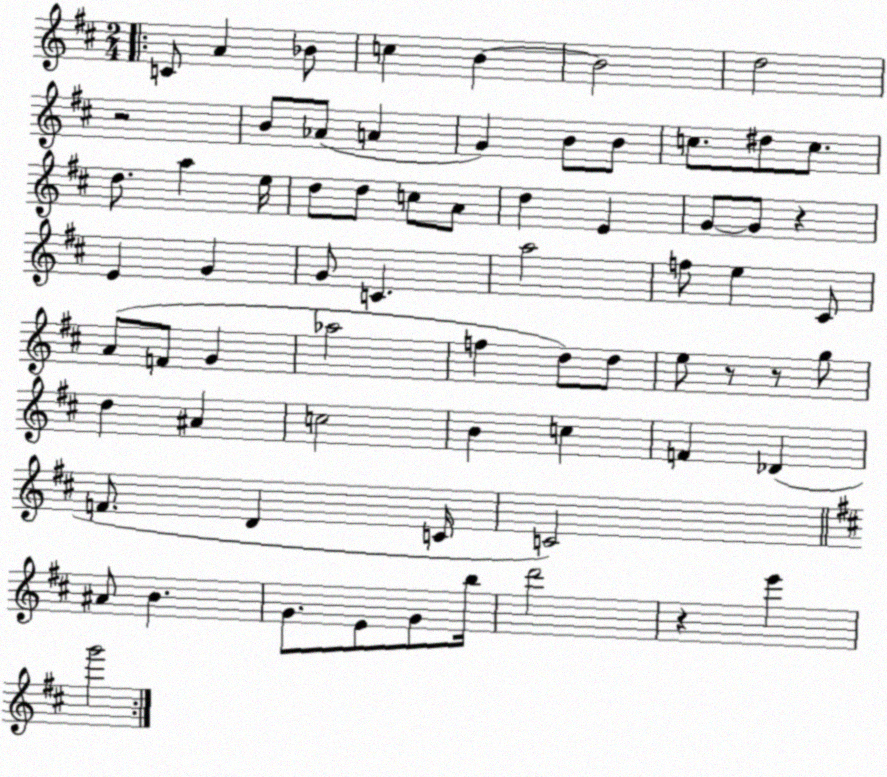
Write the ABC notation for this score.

X:1
T:
M:2/4
L:1/8
K:D
|: =C A2 _B | =c2 B2- | B4 | d4 |
z4 | B (_A =A2 | G2) B B | =c3/2 ^d =c3/2 |
d3/2 a2 e/2 | d d =c A | d2 E2 | G- G z2 |
E2 G2 | G =C3 | a4 | =f e2 C |
(A =F G2 | _a4 | =f2 d) d | e z z g |
d2 ^A2 | =c4 | B2 =c2 | =F2 (_D2 |
=F3/2 D2 =C/2 | =C4) ||
K:D
^A B3 | G3/2 E G b/2 | d'4 | z2 e'2 |
g'4 :|